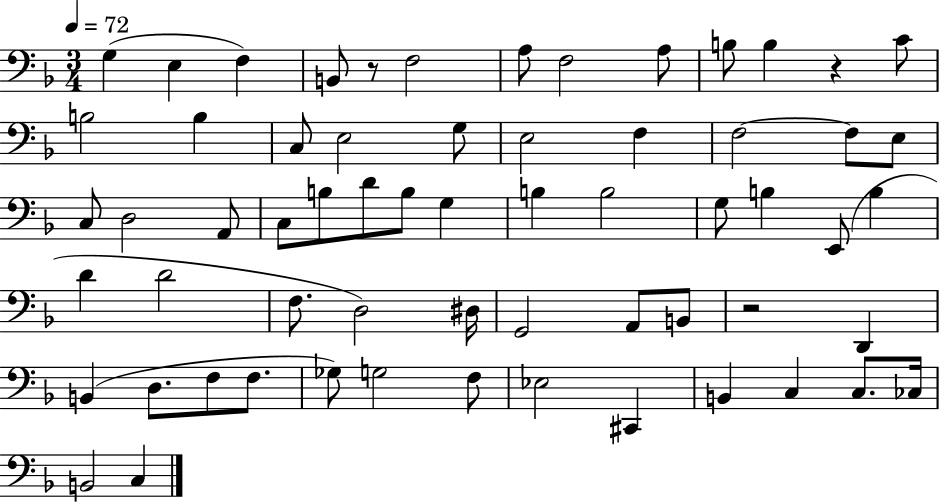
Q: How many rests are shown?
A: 3